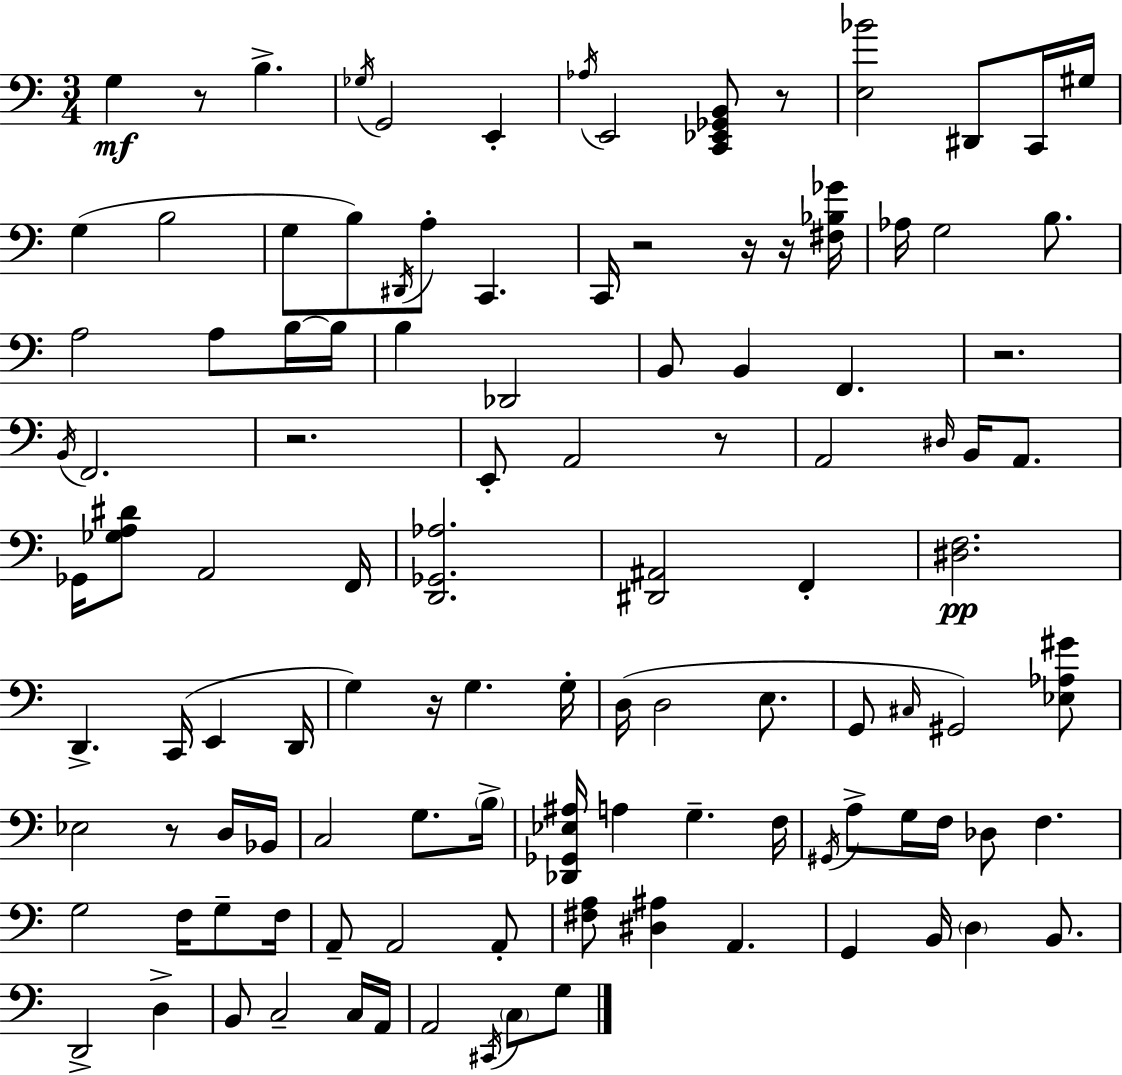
{
  \clef bass
  \numericTimeSignature
  \time 3/4
  \key a \minor
  g4\mf r8 b4.-> | \acciaccatura { ges16 } g,2 e,4-. | \acciaccatura { aes16 } e,2 <c, ees, ges, b,>8 r8 | <e bes'>2 dis,8 c,16 gis16 | \break g4( b2 | g8 b8) \acciaccatura { dis,16 } a8-. c,4. | c,16 r2 r16 r16 <fis bes ges'>16 | aes16 g2 b8. | \break a2 a8 b16~ b16 | b4 des,2 | b,8 b,4 f,4. | r2. | \break \acciaccatura { b,16 } f,2. | r2. | e,8-. a,2 r8 | a,2 \grace { dis16 } b,16 a,8. | \break ges,16 <ges a dis'>8 a,2 f,16 | <d, ges, aes>2. | <dis, ais,>2 f,4-. | <dis f>2.\pp | \break d,4.-> c,16( e,4 d,16 | g4) r16 g4. g16-. | d16( d2 e8. | g,8 \grace { cis16 } gis,2) <ees aes gis'>8 | \break ees2 r8 d16 bes,16 | c2 g8. \parenthesize b16-> | <des, ges, ees ais>16 a4 g4.-- f16 | \acciaccatura { gis,16 } a8-> g16 f16 des8 f4. | \break g2 f16 g8-- f16 | a,8-- a,2 a,8-. | <fis a>8 <dis ais>4 a,4. | g,4 b,16 \parenthesize d4 b,8. | \break d,2-> d4-> | b,8 c2-- c16 a,16 | a,2 \acciaccatura { cis,16 } \parenthesize c8 g8 | \bar "|."
}